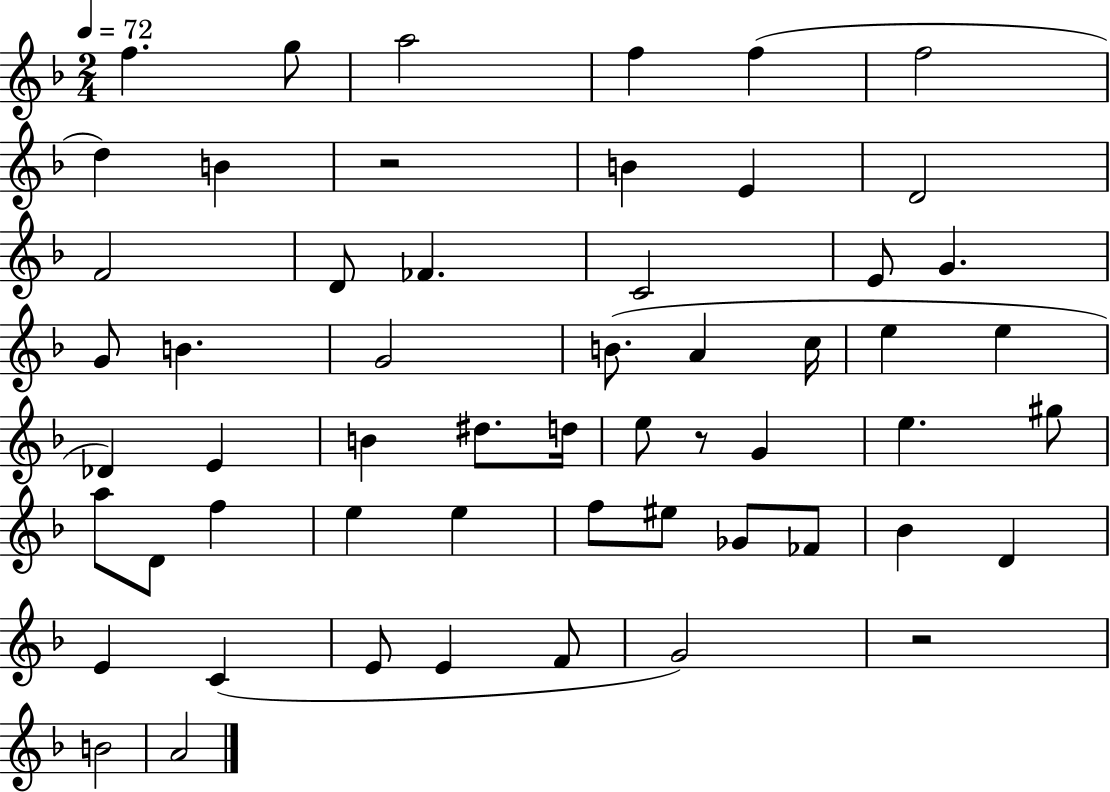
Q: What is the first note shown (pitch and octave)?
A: F5